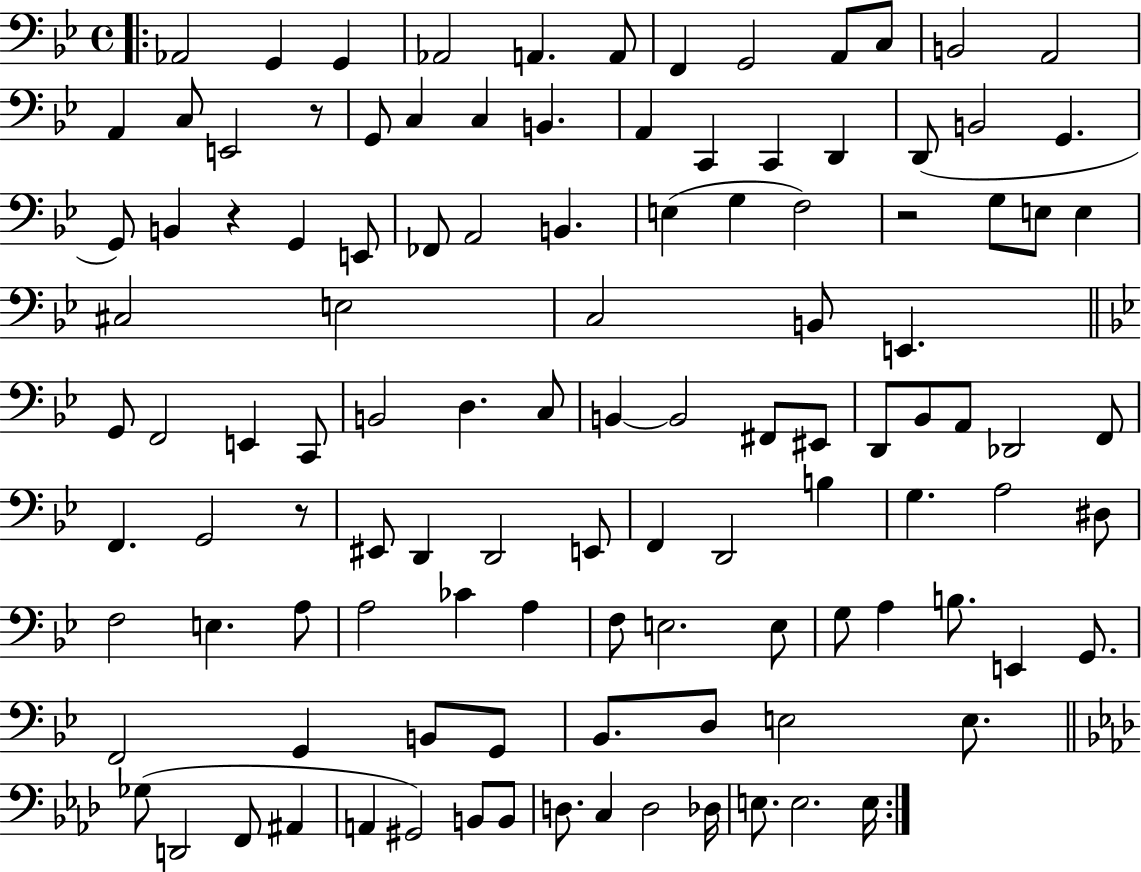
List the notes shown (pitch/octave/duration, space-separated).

Ab2/h G2/q G2/q Ab2/h A2/q. A2/e F2/q G2/h A2/e C3/e B2/h A2/h A2/q C3/e E2/h R/e G2/e C3/q C3/q B2/q. A2/q C2/q C2/q D2/q D2/e B2/h G2/q. G2/e B2/q R/q G2/q E2/e Fb2/e A2/h B2/q. E3/q G3/q F3/h R/h G3/e E3/e E3/q C#3/h E3/h C3/h B2/e E2/q. G2/e F2/h E2/q C2/e B2/h D3/q. C3/e B2/q B2/h F#2/e E#2/e D2/e Bb2/e A2/e Db2/h F2/e F2/q. G2/h R/e E#2/e D2/q D2/h E2/e F2/q D2/h B3/q G3/q. A3/h D#3/e F3/h E3/q. A3/e A3/h Cb4/q A3/q F3/e E3/h. E3/e G3/e A3/q B3/e. E2/q G2/e. F2/h G2/q B2/e G2/e Bb2/e. D3/e E3/h E3/e. Gb3/e D2/h F2/e A#2/q A2/q G#2/h B2/e B2/e D3/e. C3/q D3/h Db3/s E3/e. E3/h. E3/s